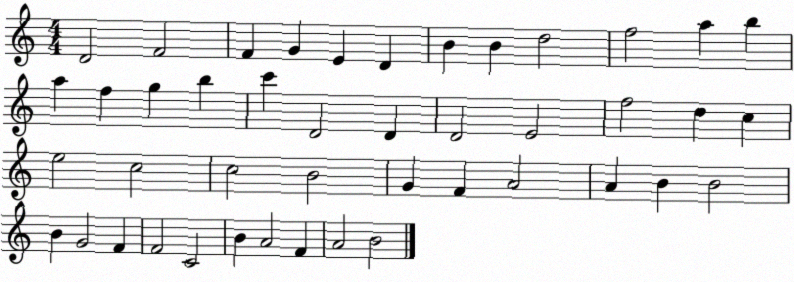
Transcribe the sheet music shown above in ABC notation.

X:1
T:
M:4/4
L:1/8
K:C
D4 F4 | F2 G2 E2 D2 | B2 B2 d4 | f4 a2 b2 |
a2 f2 g2 b2 | c'2 D4 D2 | D4 E4 | f4 d2 c2 |
e4 c4 | c4 B4 | G2 F2 A4 | A2 B2 B4 |
B2 G4 F2 | F4 C4 | B2 A4 F2 | A4 B4 |]